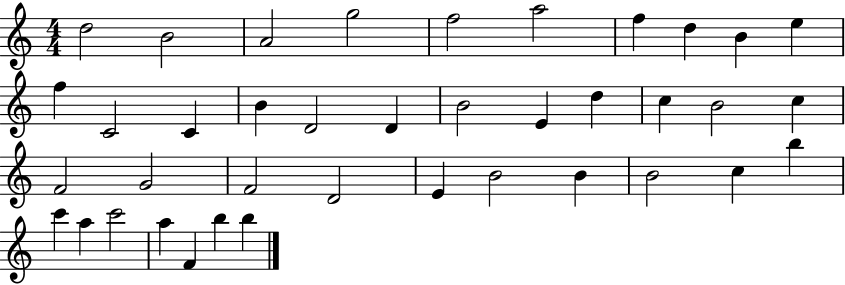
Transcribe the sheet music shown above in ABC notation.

X:1
T:
M:4/4
L:1/8
K:C
d4 B4 | A4 g4 | f4 a4 | f2 d2 B2 e2 |
f2 C4 C2 | B2 D4 D2 | B4 E2 d2 | c2 B4 c2 |
F4 G4 | F4 D4 | E2 B4 B2 | B4 c2 b2 |
c'2 a2 c'4 | a2 F2 b2 b2 |]